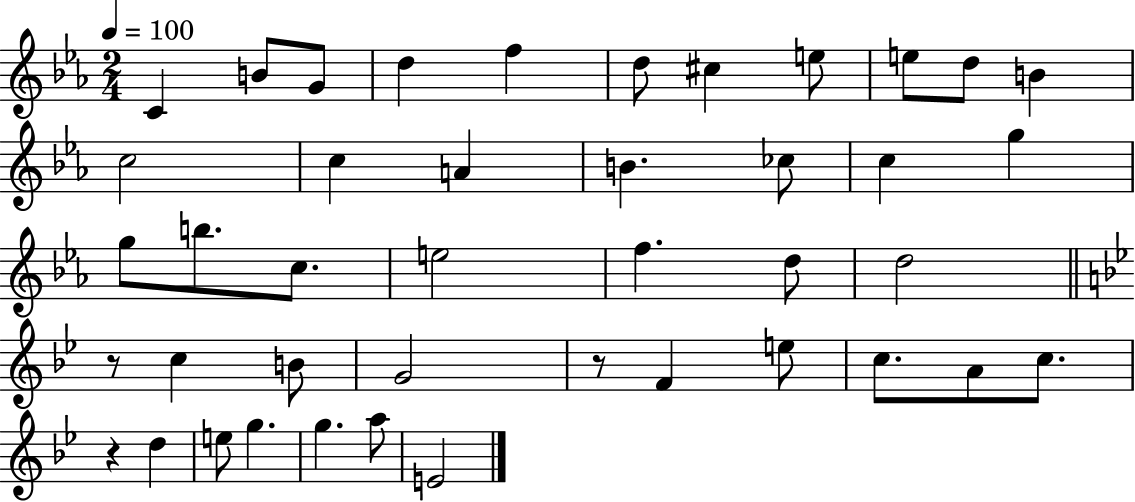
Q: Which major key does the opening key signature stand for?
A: Eb major